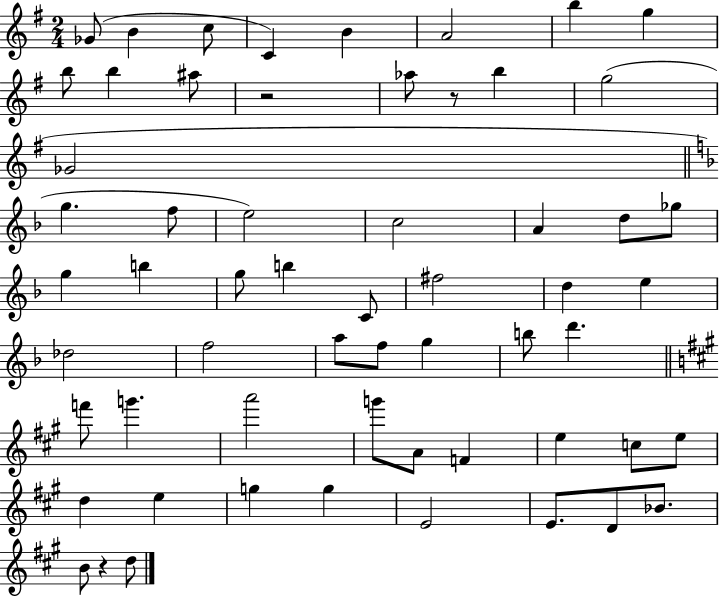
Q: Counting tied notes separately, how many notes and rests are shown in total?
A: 59